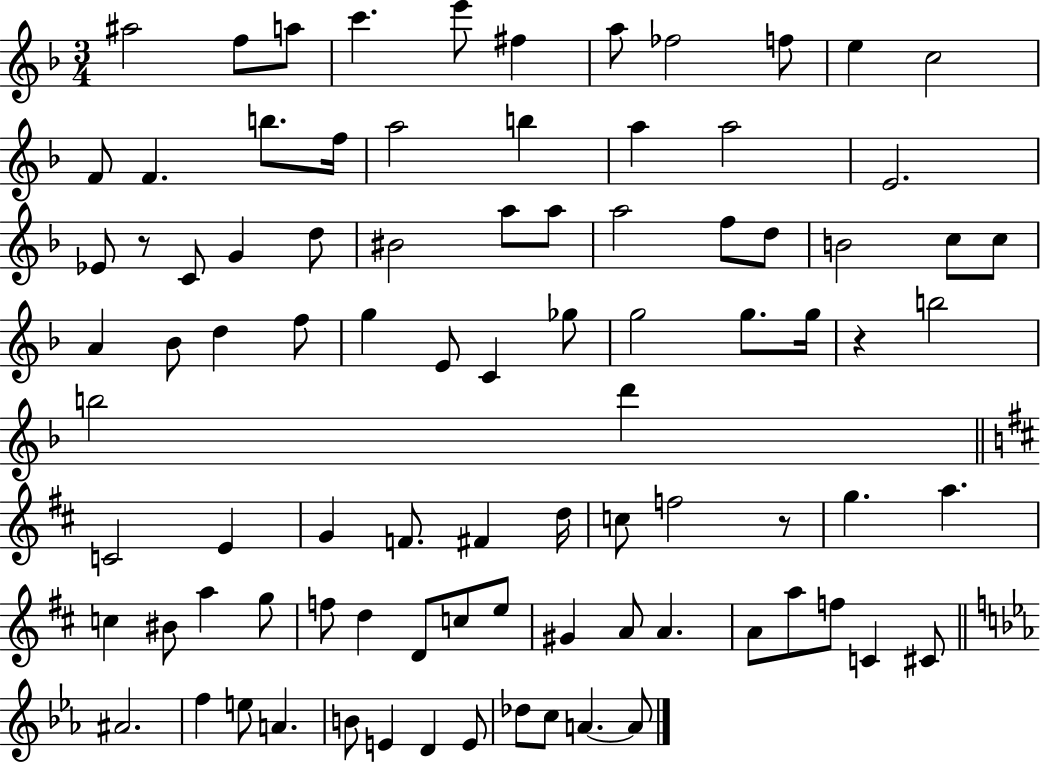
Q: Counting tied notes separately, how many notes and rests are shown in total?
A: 89